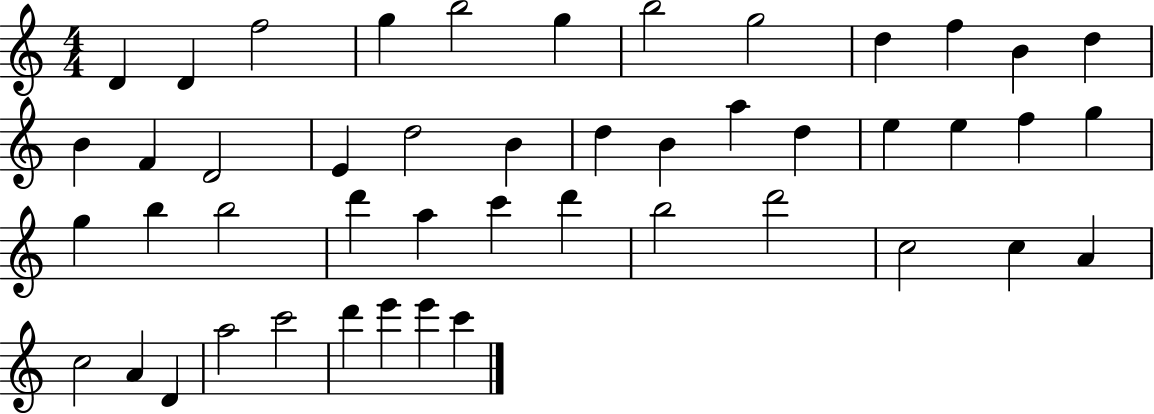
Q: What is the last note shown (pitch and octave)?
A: C6